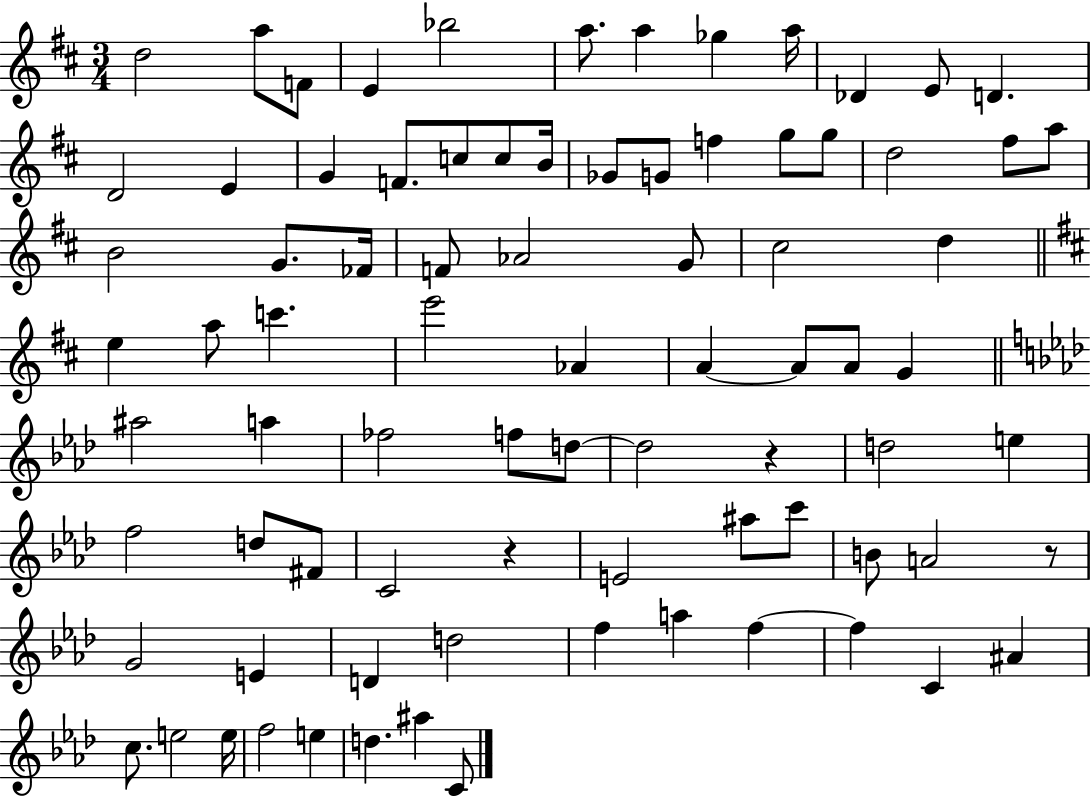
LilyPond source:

{
  \clef treble
  \numericTimeSignature
  \time 3/4
  \key d \major
  d''2 a''8 f'8 | e'4 bes''2 | a''8. a''4 ges''4 a''16 | des'4 e'8 d'4. | \break d'2 e'4 | g'4 f'8. c''8 c''8 b'16 | ges'8 g'8 f''4 g''8 g''8 | d''2 fis''8 a''8 | \break b'2 g'8. fes'16 | f'8 aes'2 g'8 | cis''2 d''4 | \bar "||" \break \key b \minor e''4 a''8 c'''4. | e'''2 aes'4 | a'4~ a'8 a'8 g'4 | \bar "||" \break \key f \minor ais''2 a''4 | fes''2 f''8 d''8~ | d''2 r4 | d''2 e''4 | \break f''2 d''8 fis'8 | c'2 r4 | e'2 ais''8 c'''8 | b'8 a'2 r8 | \break g'2 e'4 | d'4 d''2 | f''4 a''4 f''4~ | f''4 c'4 ais'4 | \break c''8. e''2 e''16 | f''2 e''4 | d''4. ais''4 c'8 | \bar "|."
}